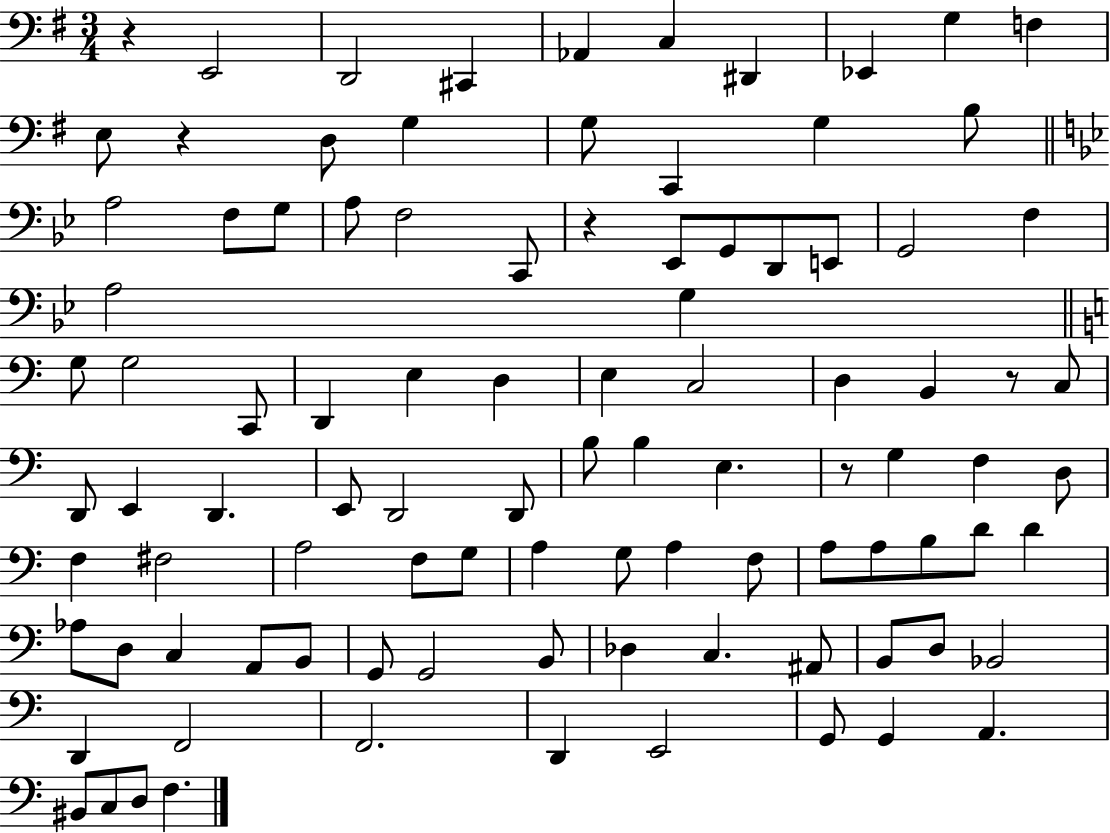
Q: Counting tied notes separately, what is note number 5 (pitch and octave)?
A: C3